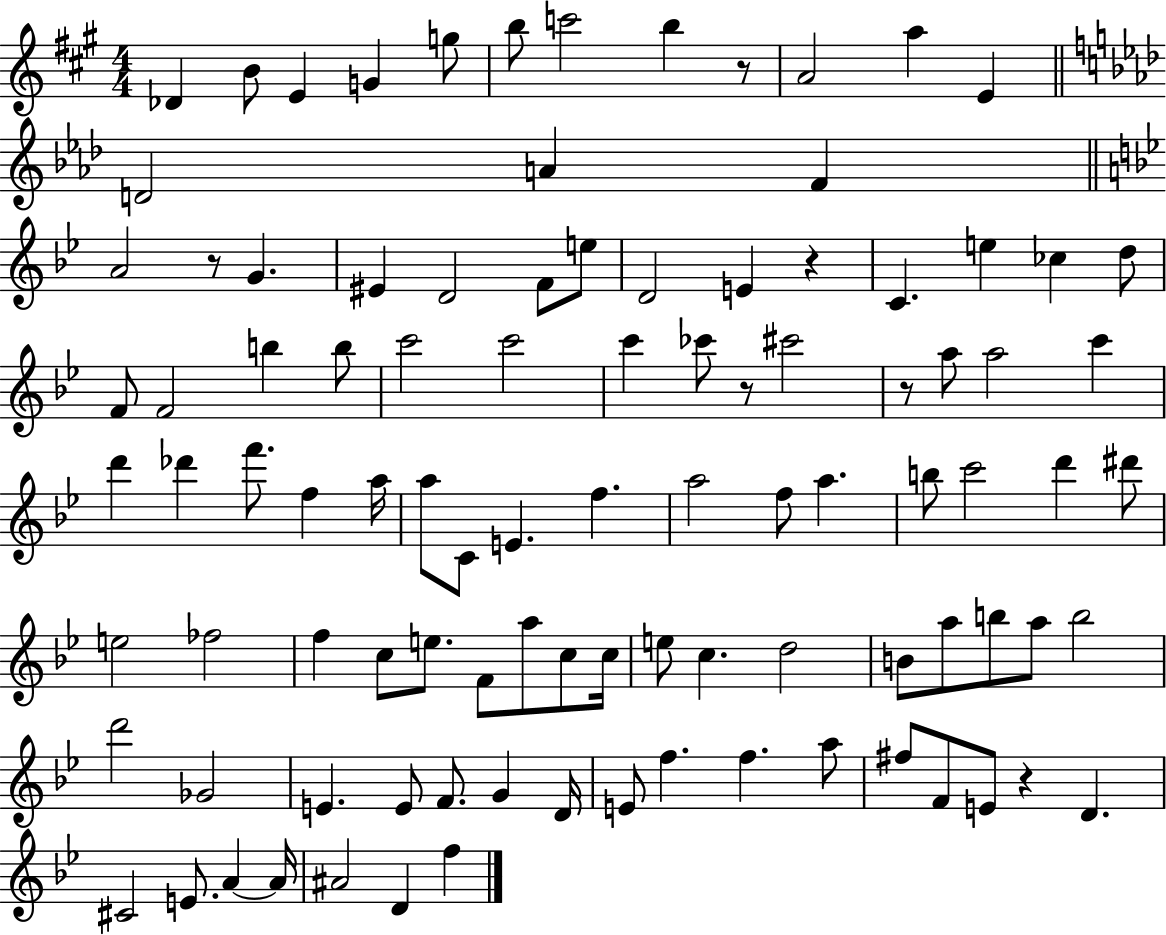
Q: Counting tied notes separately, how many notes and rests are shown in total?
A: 99